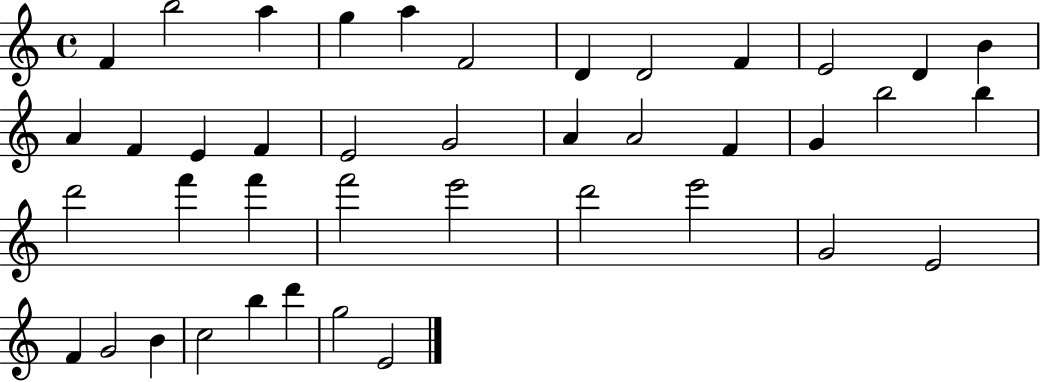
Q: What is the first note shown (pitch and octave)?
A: F4